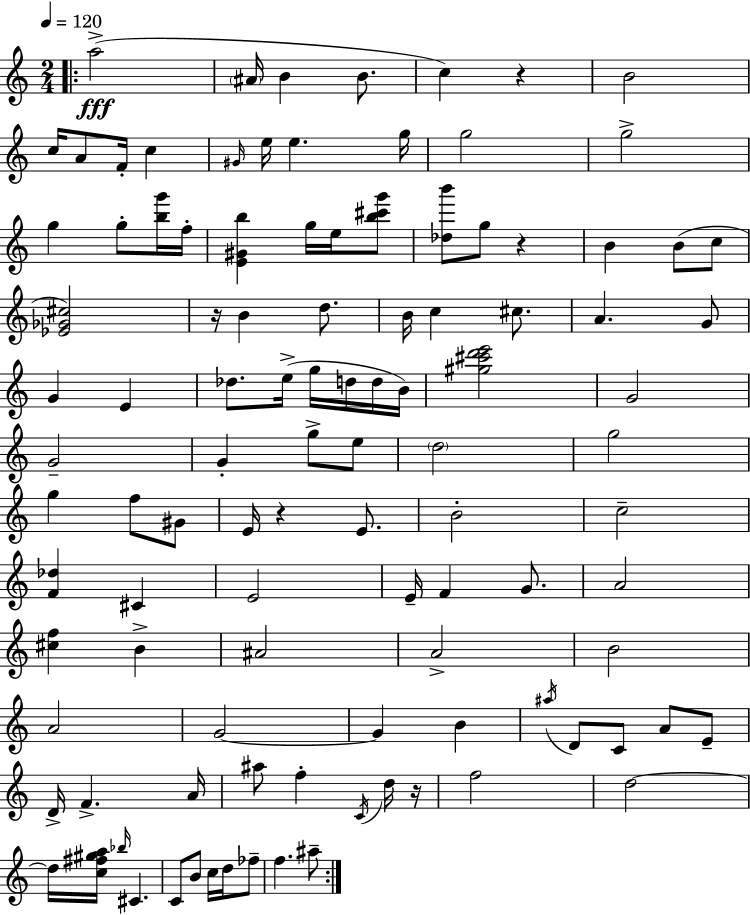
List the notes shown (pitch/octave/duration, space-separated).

A5/h A#4/s B4/q B4/e. C5/q R/q B4/h C5/s A4/e F4/s C5/q {G#4/s} E5/s E5/q. G5/s G5/h G5/h G5/q G5/e [B5,G6]/s F5/s [E4,G#4,B5]/q G5/s E5/s [B5,C#6,G6]/e [Db5,B6]/e G5/e R/q B4/q B4/e C5/e [Eb4,Gb4,C#5]/h R/s B4/q D5/e. B4/s C5/q C#5/e. A4/q. G4/e G4/q E4/q Db5/e. E5/s G5/s D5/s D5/s B4/s [G#5,C#6,D6,E6]/h G4/h G4/h G4/q G5/e E5/e D5/h G5/h G5/q F5/e G#4/e E4/s R/q E4/e. B4/h C5/h [F4,Db5]/q C#4/q E4/h E4/s F4/q G4/e. A4/h [C#5,F5]/q B4/q A#4/h A4/h B4/h A4/h G4/h G4/q B4/q {A#5/s} D4/e C4/e A4/e E4/e D4/s F4/q. A4/s A#5/e F5/q {C4/s} D5/s R/s F5/h D5/h D5/s [C5,F#5,G#5,A5]/s {Bb5/s} C#4/q. C4/e B4/e C5/s D5/s Fb5/e F5/q. A#5/e